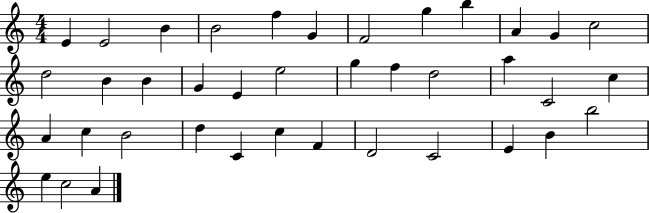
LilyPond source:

{
  \clef treble
  \numericTimeSignature
  \time 4/4
  \key c \major
  e'4 e'2 b'4 | b'2 f''4 g'4 | f'2 g''4 b''4 | a'4 g'4 c''2 | \break d''2 b'4 b'4 | g'4 e'4 e''2 | g''4 f''4 d''2 | a''4 c'2 c''4 | \break a'4 c''4 b'2 | d''4 c'4 c''4 f'4 | d'2 c'2 | e'4 b'4 b''2 | \break e''4 c''2 a'4 | \bar "|."
}